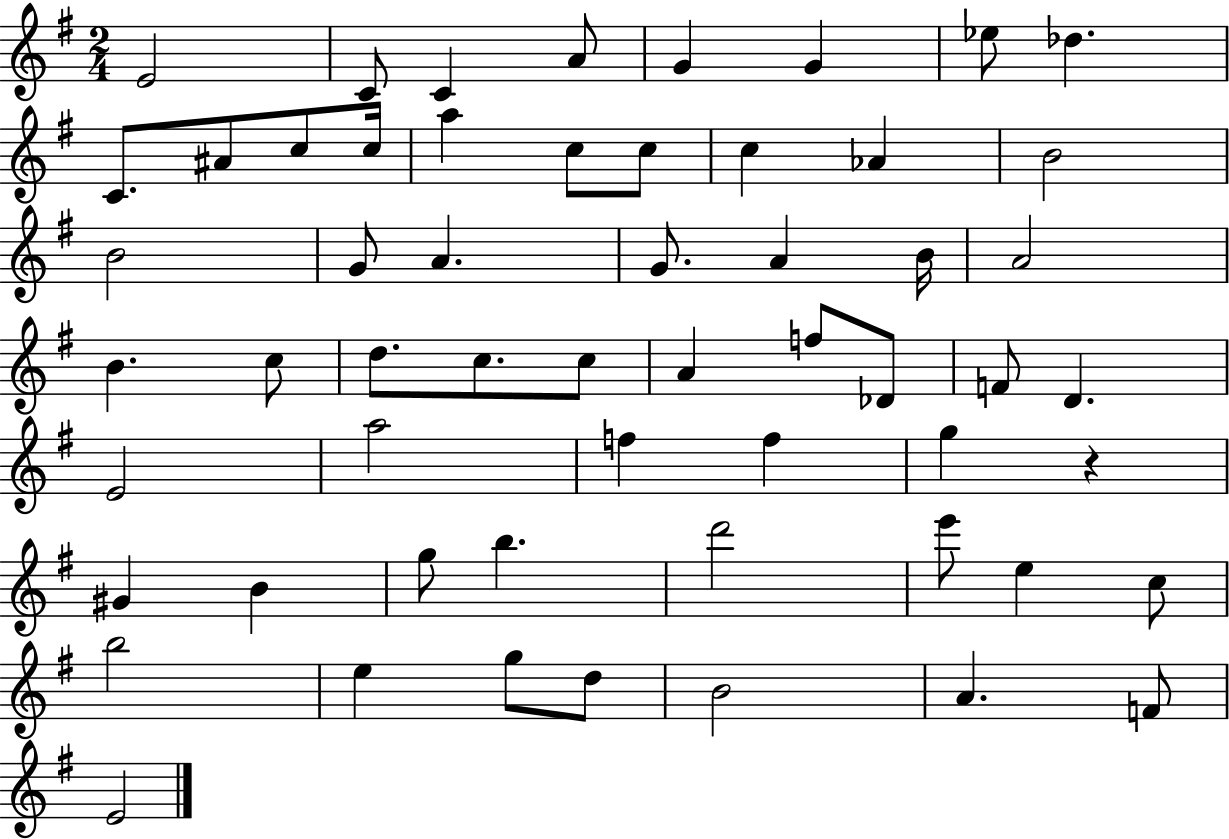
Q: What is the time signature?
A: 2/4